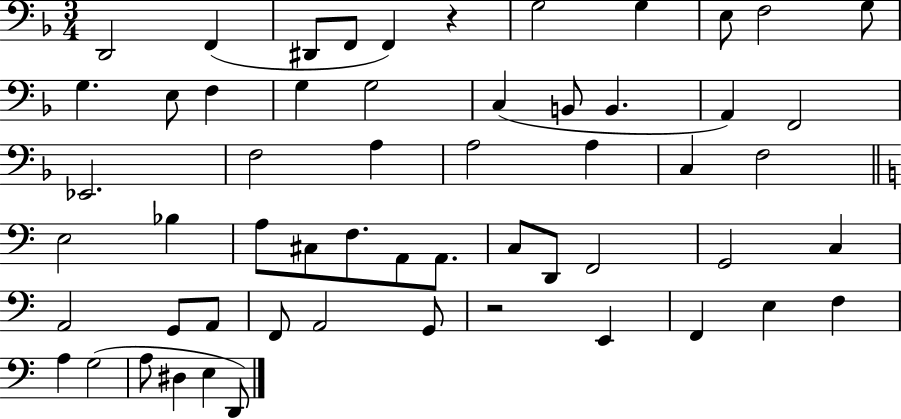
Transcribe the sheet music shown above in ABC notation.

X:1
T:
M:3/4
L:1/8
K:F clef=bass
D,,4 (F,,2 | ^D,, F,, F,,2) z2 | G,4 G,2 | E, F,4 G, |
G,3 E, F,2 | G,2 G,4 | (C,2 =B,, =B,,3 | A,,2) F,,4 |
_E,,6 | F,4 A,2 | A,4 A,2 | C,2 F,4 ||
K:Am clef=bass
E,4 _B,2 | A, ^C, F,3/2 A,, A,,3/2 | C, D,, F,,4 | G,,4 C,2 |
A,,4 G,, A,, | F,, A,,4 G,, | z4 E,,2 | F,,2 E,2 F,2 |
A,2 (G,4 | A, ^D,2 E,2 =D,,) |]